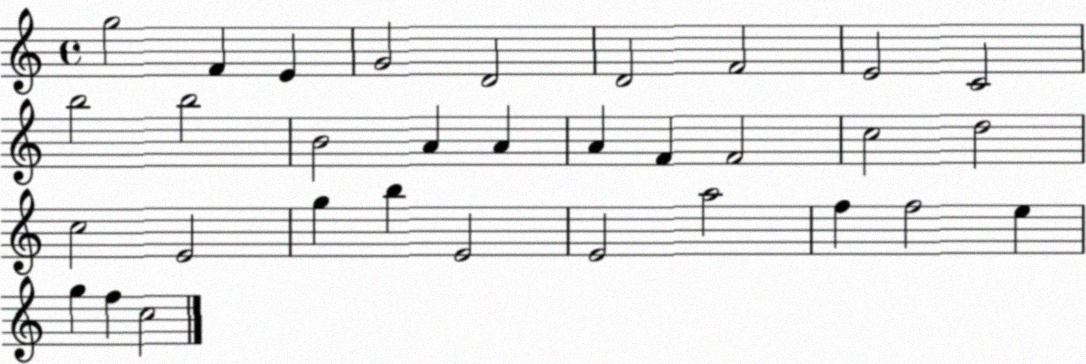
X:1
T:
M:C
L:1/8
K:C
g4 F2 E2 | G4 D4 | D4 F4 | E4 C4 |
b4 b4 | B4 A2 A2 | A2 F2 F4 | c4 d4 |
c4 E4 | g2 b2 E4 | E4 a4 | f2 f4 e2 |
g2 f2 c4 |]